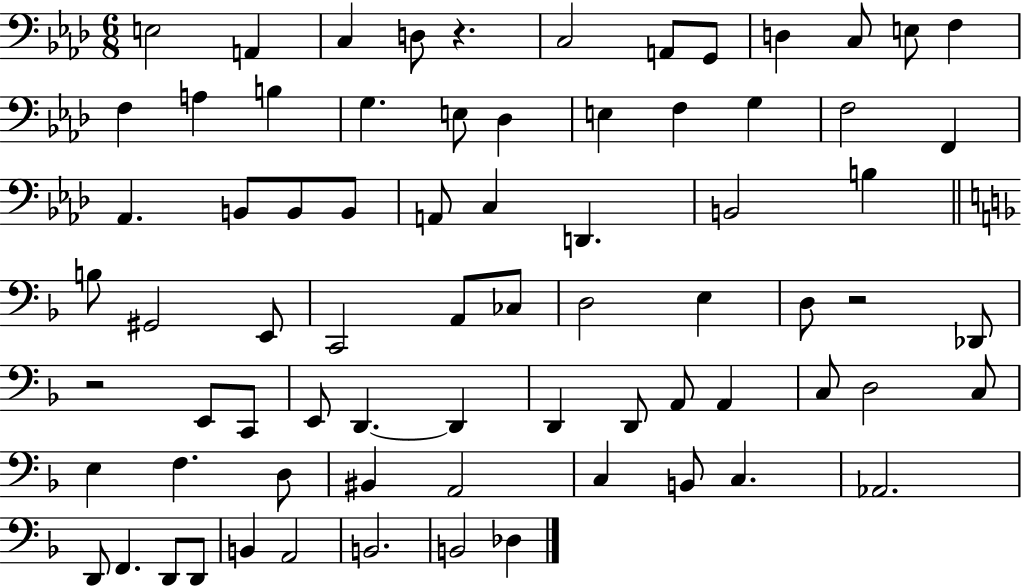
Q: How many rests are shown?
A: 3